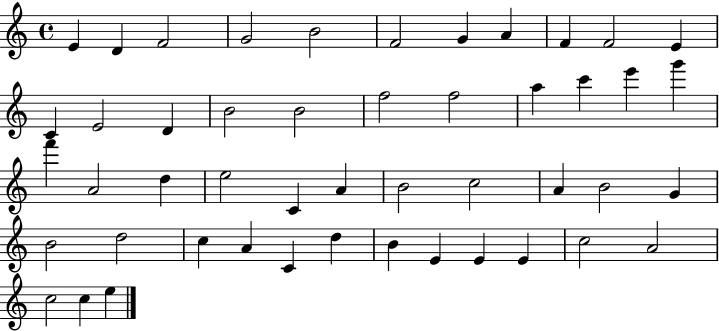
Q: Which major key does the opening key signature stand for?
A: C major